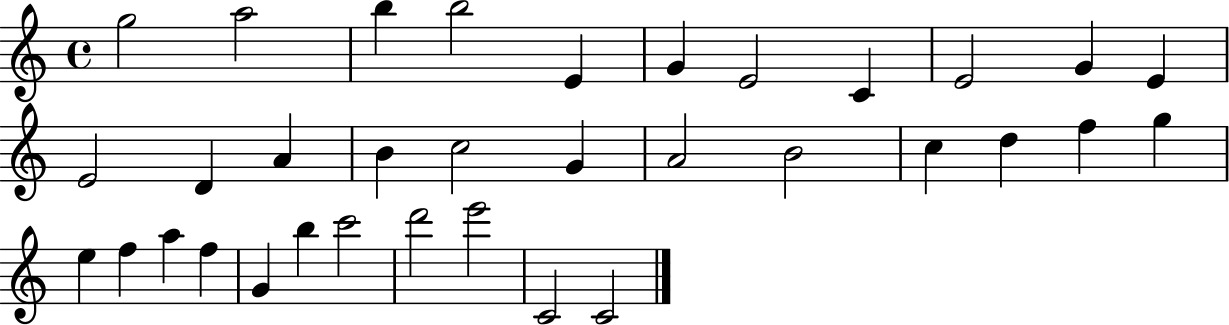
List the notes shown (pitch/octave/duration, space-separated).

G5/h A5/h B5/q B5/h E4/q G4/q E4/h C4/q E4/h G4/q E4/q E4/h D4/q A4/q B4/q C5/h G4/q A4/h B4/h C5/q D5/q F5/q G5/q E5/q F5/q A5/q F5/q G4/q B5/q C6/h D6/h E6/h C4/h C4/h